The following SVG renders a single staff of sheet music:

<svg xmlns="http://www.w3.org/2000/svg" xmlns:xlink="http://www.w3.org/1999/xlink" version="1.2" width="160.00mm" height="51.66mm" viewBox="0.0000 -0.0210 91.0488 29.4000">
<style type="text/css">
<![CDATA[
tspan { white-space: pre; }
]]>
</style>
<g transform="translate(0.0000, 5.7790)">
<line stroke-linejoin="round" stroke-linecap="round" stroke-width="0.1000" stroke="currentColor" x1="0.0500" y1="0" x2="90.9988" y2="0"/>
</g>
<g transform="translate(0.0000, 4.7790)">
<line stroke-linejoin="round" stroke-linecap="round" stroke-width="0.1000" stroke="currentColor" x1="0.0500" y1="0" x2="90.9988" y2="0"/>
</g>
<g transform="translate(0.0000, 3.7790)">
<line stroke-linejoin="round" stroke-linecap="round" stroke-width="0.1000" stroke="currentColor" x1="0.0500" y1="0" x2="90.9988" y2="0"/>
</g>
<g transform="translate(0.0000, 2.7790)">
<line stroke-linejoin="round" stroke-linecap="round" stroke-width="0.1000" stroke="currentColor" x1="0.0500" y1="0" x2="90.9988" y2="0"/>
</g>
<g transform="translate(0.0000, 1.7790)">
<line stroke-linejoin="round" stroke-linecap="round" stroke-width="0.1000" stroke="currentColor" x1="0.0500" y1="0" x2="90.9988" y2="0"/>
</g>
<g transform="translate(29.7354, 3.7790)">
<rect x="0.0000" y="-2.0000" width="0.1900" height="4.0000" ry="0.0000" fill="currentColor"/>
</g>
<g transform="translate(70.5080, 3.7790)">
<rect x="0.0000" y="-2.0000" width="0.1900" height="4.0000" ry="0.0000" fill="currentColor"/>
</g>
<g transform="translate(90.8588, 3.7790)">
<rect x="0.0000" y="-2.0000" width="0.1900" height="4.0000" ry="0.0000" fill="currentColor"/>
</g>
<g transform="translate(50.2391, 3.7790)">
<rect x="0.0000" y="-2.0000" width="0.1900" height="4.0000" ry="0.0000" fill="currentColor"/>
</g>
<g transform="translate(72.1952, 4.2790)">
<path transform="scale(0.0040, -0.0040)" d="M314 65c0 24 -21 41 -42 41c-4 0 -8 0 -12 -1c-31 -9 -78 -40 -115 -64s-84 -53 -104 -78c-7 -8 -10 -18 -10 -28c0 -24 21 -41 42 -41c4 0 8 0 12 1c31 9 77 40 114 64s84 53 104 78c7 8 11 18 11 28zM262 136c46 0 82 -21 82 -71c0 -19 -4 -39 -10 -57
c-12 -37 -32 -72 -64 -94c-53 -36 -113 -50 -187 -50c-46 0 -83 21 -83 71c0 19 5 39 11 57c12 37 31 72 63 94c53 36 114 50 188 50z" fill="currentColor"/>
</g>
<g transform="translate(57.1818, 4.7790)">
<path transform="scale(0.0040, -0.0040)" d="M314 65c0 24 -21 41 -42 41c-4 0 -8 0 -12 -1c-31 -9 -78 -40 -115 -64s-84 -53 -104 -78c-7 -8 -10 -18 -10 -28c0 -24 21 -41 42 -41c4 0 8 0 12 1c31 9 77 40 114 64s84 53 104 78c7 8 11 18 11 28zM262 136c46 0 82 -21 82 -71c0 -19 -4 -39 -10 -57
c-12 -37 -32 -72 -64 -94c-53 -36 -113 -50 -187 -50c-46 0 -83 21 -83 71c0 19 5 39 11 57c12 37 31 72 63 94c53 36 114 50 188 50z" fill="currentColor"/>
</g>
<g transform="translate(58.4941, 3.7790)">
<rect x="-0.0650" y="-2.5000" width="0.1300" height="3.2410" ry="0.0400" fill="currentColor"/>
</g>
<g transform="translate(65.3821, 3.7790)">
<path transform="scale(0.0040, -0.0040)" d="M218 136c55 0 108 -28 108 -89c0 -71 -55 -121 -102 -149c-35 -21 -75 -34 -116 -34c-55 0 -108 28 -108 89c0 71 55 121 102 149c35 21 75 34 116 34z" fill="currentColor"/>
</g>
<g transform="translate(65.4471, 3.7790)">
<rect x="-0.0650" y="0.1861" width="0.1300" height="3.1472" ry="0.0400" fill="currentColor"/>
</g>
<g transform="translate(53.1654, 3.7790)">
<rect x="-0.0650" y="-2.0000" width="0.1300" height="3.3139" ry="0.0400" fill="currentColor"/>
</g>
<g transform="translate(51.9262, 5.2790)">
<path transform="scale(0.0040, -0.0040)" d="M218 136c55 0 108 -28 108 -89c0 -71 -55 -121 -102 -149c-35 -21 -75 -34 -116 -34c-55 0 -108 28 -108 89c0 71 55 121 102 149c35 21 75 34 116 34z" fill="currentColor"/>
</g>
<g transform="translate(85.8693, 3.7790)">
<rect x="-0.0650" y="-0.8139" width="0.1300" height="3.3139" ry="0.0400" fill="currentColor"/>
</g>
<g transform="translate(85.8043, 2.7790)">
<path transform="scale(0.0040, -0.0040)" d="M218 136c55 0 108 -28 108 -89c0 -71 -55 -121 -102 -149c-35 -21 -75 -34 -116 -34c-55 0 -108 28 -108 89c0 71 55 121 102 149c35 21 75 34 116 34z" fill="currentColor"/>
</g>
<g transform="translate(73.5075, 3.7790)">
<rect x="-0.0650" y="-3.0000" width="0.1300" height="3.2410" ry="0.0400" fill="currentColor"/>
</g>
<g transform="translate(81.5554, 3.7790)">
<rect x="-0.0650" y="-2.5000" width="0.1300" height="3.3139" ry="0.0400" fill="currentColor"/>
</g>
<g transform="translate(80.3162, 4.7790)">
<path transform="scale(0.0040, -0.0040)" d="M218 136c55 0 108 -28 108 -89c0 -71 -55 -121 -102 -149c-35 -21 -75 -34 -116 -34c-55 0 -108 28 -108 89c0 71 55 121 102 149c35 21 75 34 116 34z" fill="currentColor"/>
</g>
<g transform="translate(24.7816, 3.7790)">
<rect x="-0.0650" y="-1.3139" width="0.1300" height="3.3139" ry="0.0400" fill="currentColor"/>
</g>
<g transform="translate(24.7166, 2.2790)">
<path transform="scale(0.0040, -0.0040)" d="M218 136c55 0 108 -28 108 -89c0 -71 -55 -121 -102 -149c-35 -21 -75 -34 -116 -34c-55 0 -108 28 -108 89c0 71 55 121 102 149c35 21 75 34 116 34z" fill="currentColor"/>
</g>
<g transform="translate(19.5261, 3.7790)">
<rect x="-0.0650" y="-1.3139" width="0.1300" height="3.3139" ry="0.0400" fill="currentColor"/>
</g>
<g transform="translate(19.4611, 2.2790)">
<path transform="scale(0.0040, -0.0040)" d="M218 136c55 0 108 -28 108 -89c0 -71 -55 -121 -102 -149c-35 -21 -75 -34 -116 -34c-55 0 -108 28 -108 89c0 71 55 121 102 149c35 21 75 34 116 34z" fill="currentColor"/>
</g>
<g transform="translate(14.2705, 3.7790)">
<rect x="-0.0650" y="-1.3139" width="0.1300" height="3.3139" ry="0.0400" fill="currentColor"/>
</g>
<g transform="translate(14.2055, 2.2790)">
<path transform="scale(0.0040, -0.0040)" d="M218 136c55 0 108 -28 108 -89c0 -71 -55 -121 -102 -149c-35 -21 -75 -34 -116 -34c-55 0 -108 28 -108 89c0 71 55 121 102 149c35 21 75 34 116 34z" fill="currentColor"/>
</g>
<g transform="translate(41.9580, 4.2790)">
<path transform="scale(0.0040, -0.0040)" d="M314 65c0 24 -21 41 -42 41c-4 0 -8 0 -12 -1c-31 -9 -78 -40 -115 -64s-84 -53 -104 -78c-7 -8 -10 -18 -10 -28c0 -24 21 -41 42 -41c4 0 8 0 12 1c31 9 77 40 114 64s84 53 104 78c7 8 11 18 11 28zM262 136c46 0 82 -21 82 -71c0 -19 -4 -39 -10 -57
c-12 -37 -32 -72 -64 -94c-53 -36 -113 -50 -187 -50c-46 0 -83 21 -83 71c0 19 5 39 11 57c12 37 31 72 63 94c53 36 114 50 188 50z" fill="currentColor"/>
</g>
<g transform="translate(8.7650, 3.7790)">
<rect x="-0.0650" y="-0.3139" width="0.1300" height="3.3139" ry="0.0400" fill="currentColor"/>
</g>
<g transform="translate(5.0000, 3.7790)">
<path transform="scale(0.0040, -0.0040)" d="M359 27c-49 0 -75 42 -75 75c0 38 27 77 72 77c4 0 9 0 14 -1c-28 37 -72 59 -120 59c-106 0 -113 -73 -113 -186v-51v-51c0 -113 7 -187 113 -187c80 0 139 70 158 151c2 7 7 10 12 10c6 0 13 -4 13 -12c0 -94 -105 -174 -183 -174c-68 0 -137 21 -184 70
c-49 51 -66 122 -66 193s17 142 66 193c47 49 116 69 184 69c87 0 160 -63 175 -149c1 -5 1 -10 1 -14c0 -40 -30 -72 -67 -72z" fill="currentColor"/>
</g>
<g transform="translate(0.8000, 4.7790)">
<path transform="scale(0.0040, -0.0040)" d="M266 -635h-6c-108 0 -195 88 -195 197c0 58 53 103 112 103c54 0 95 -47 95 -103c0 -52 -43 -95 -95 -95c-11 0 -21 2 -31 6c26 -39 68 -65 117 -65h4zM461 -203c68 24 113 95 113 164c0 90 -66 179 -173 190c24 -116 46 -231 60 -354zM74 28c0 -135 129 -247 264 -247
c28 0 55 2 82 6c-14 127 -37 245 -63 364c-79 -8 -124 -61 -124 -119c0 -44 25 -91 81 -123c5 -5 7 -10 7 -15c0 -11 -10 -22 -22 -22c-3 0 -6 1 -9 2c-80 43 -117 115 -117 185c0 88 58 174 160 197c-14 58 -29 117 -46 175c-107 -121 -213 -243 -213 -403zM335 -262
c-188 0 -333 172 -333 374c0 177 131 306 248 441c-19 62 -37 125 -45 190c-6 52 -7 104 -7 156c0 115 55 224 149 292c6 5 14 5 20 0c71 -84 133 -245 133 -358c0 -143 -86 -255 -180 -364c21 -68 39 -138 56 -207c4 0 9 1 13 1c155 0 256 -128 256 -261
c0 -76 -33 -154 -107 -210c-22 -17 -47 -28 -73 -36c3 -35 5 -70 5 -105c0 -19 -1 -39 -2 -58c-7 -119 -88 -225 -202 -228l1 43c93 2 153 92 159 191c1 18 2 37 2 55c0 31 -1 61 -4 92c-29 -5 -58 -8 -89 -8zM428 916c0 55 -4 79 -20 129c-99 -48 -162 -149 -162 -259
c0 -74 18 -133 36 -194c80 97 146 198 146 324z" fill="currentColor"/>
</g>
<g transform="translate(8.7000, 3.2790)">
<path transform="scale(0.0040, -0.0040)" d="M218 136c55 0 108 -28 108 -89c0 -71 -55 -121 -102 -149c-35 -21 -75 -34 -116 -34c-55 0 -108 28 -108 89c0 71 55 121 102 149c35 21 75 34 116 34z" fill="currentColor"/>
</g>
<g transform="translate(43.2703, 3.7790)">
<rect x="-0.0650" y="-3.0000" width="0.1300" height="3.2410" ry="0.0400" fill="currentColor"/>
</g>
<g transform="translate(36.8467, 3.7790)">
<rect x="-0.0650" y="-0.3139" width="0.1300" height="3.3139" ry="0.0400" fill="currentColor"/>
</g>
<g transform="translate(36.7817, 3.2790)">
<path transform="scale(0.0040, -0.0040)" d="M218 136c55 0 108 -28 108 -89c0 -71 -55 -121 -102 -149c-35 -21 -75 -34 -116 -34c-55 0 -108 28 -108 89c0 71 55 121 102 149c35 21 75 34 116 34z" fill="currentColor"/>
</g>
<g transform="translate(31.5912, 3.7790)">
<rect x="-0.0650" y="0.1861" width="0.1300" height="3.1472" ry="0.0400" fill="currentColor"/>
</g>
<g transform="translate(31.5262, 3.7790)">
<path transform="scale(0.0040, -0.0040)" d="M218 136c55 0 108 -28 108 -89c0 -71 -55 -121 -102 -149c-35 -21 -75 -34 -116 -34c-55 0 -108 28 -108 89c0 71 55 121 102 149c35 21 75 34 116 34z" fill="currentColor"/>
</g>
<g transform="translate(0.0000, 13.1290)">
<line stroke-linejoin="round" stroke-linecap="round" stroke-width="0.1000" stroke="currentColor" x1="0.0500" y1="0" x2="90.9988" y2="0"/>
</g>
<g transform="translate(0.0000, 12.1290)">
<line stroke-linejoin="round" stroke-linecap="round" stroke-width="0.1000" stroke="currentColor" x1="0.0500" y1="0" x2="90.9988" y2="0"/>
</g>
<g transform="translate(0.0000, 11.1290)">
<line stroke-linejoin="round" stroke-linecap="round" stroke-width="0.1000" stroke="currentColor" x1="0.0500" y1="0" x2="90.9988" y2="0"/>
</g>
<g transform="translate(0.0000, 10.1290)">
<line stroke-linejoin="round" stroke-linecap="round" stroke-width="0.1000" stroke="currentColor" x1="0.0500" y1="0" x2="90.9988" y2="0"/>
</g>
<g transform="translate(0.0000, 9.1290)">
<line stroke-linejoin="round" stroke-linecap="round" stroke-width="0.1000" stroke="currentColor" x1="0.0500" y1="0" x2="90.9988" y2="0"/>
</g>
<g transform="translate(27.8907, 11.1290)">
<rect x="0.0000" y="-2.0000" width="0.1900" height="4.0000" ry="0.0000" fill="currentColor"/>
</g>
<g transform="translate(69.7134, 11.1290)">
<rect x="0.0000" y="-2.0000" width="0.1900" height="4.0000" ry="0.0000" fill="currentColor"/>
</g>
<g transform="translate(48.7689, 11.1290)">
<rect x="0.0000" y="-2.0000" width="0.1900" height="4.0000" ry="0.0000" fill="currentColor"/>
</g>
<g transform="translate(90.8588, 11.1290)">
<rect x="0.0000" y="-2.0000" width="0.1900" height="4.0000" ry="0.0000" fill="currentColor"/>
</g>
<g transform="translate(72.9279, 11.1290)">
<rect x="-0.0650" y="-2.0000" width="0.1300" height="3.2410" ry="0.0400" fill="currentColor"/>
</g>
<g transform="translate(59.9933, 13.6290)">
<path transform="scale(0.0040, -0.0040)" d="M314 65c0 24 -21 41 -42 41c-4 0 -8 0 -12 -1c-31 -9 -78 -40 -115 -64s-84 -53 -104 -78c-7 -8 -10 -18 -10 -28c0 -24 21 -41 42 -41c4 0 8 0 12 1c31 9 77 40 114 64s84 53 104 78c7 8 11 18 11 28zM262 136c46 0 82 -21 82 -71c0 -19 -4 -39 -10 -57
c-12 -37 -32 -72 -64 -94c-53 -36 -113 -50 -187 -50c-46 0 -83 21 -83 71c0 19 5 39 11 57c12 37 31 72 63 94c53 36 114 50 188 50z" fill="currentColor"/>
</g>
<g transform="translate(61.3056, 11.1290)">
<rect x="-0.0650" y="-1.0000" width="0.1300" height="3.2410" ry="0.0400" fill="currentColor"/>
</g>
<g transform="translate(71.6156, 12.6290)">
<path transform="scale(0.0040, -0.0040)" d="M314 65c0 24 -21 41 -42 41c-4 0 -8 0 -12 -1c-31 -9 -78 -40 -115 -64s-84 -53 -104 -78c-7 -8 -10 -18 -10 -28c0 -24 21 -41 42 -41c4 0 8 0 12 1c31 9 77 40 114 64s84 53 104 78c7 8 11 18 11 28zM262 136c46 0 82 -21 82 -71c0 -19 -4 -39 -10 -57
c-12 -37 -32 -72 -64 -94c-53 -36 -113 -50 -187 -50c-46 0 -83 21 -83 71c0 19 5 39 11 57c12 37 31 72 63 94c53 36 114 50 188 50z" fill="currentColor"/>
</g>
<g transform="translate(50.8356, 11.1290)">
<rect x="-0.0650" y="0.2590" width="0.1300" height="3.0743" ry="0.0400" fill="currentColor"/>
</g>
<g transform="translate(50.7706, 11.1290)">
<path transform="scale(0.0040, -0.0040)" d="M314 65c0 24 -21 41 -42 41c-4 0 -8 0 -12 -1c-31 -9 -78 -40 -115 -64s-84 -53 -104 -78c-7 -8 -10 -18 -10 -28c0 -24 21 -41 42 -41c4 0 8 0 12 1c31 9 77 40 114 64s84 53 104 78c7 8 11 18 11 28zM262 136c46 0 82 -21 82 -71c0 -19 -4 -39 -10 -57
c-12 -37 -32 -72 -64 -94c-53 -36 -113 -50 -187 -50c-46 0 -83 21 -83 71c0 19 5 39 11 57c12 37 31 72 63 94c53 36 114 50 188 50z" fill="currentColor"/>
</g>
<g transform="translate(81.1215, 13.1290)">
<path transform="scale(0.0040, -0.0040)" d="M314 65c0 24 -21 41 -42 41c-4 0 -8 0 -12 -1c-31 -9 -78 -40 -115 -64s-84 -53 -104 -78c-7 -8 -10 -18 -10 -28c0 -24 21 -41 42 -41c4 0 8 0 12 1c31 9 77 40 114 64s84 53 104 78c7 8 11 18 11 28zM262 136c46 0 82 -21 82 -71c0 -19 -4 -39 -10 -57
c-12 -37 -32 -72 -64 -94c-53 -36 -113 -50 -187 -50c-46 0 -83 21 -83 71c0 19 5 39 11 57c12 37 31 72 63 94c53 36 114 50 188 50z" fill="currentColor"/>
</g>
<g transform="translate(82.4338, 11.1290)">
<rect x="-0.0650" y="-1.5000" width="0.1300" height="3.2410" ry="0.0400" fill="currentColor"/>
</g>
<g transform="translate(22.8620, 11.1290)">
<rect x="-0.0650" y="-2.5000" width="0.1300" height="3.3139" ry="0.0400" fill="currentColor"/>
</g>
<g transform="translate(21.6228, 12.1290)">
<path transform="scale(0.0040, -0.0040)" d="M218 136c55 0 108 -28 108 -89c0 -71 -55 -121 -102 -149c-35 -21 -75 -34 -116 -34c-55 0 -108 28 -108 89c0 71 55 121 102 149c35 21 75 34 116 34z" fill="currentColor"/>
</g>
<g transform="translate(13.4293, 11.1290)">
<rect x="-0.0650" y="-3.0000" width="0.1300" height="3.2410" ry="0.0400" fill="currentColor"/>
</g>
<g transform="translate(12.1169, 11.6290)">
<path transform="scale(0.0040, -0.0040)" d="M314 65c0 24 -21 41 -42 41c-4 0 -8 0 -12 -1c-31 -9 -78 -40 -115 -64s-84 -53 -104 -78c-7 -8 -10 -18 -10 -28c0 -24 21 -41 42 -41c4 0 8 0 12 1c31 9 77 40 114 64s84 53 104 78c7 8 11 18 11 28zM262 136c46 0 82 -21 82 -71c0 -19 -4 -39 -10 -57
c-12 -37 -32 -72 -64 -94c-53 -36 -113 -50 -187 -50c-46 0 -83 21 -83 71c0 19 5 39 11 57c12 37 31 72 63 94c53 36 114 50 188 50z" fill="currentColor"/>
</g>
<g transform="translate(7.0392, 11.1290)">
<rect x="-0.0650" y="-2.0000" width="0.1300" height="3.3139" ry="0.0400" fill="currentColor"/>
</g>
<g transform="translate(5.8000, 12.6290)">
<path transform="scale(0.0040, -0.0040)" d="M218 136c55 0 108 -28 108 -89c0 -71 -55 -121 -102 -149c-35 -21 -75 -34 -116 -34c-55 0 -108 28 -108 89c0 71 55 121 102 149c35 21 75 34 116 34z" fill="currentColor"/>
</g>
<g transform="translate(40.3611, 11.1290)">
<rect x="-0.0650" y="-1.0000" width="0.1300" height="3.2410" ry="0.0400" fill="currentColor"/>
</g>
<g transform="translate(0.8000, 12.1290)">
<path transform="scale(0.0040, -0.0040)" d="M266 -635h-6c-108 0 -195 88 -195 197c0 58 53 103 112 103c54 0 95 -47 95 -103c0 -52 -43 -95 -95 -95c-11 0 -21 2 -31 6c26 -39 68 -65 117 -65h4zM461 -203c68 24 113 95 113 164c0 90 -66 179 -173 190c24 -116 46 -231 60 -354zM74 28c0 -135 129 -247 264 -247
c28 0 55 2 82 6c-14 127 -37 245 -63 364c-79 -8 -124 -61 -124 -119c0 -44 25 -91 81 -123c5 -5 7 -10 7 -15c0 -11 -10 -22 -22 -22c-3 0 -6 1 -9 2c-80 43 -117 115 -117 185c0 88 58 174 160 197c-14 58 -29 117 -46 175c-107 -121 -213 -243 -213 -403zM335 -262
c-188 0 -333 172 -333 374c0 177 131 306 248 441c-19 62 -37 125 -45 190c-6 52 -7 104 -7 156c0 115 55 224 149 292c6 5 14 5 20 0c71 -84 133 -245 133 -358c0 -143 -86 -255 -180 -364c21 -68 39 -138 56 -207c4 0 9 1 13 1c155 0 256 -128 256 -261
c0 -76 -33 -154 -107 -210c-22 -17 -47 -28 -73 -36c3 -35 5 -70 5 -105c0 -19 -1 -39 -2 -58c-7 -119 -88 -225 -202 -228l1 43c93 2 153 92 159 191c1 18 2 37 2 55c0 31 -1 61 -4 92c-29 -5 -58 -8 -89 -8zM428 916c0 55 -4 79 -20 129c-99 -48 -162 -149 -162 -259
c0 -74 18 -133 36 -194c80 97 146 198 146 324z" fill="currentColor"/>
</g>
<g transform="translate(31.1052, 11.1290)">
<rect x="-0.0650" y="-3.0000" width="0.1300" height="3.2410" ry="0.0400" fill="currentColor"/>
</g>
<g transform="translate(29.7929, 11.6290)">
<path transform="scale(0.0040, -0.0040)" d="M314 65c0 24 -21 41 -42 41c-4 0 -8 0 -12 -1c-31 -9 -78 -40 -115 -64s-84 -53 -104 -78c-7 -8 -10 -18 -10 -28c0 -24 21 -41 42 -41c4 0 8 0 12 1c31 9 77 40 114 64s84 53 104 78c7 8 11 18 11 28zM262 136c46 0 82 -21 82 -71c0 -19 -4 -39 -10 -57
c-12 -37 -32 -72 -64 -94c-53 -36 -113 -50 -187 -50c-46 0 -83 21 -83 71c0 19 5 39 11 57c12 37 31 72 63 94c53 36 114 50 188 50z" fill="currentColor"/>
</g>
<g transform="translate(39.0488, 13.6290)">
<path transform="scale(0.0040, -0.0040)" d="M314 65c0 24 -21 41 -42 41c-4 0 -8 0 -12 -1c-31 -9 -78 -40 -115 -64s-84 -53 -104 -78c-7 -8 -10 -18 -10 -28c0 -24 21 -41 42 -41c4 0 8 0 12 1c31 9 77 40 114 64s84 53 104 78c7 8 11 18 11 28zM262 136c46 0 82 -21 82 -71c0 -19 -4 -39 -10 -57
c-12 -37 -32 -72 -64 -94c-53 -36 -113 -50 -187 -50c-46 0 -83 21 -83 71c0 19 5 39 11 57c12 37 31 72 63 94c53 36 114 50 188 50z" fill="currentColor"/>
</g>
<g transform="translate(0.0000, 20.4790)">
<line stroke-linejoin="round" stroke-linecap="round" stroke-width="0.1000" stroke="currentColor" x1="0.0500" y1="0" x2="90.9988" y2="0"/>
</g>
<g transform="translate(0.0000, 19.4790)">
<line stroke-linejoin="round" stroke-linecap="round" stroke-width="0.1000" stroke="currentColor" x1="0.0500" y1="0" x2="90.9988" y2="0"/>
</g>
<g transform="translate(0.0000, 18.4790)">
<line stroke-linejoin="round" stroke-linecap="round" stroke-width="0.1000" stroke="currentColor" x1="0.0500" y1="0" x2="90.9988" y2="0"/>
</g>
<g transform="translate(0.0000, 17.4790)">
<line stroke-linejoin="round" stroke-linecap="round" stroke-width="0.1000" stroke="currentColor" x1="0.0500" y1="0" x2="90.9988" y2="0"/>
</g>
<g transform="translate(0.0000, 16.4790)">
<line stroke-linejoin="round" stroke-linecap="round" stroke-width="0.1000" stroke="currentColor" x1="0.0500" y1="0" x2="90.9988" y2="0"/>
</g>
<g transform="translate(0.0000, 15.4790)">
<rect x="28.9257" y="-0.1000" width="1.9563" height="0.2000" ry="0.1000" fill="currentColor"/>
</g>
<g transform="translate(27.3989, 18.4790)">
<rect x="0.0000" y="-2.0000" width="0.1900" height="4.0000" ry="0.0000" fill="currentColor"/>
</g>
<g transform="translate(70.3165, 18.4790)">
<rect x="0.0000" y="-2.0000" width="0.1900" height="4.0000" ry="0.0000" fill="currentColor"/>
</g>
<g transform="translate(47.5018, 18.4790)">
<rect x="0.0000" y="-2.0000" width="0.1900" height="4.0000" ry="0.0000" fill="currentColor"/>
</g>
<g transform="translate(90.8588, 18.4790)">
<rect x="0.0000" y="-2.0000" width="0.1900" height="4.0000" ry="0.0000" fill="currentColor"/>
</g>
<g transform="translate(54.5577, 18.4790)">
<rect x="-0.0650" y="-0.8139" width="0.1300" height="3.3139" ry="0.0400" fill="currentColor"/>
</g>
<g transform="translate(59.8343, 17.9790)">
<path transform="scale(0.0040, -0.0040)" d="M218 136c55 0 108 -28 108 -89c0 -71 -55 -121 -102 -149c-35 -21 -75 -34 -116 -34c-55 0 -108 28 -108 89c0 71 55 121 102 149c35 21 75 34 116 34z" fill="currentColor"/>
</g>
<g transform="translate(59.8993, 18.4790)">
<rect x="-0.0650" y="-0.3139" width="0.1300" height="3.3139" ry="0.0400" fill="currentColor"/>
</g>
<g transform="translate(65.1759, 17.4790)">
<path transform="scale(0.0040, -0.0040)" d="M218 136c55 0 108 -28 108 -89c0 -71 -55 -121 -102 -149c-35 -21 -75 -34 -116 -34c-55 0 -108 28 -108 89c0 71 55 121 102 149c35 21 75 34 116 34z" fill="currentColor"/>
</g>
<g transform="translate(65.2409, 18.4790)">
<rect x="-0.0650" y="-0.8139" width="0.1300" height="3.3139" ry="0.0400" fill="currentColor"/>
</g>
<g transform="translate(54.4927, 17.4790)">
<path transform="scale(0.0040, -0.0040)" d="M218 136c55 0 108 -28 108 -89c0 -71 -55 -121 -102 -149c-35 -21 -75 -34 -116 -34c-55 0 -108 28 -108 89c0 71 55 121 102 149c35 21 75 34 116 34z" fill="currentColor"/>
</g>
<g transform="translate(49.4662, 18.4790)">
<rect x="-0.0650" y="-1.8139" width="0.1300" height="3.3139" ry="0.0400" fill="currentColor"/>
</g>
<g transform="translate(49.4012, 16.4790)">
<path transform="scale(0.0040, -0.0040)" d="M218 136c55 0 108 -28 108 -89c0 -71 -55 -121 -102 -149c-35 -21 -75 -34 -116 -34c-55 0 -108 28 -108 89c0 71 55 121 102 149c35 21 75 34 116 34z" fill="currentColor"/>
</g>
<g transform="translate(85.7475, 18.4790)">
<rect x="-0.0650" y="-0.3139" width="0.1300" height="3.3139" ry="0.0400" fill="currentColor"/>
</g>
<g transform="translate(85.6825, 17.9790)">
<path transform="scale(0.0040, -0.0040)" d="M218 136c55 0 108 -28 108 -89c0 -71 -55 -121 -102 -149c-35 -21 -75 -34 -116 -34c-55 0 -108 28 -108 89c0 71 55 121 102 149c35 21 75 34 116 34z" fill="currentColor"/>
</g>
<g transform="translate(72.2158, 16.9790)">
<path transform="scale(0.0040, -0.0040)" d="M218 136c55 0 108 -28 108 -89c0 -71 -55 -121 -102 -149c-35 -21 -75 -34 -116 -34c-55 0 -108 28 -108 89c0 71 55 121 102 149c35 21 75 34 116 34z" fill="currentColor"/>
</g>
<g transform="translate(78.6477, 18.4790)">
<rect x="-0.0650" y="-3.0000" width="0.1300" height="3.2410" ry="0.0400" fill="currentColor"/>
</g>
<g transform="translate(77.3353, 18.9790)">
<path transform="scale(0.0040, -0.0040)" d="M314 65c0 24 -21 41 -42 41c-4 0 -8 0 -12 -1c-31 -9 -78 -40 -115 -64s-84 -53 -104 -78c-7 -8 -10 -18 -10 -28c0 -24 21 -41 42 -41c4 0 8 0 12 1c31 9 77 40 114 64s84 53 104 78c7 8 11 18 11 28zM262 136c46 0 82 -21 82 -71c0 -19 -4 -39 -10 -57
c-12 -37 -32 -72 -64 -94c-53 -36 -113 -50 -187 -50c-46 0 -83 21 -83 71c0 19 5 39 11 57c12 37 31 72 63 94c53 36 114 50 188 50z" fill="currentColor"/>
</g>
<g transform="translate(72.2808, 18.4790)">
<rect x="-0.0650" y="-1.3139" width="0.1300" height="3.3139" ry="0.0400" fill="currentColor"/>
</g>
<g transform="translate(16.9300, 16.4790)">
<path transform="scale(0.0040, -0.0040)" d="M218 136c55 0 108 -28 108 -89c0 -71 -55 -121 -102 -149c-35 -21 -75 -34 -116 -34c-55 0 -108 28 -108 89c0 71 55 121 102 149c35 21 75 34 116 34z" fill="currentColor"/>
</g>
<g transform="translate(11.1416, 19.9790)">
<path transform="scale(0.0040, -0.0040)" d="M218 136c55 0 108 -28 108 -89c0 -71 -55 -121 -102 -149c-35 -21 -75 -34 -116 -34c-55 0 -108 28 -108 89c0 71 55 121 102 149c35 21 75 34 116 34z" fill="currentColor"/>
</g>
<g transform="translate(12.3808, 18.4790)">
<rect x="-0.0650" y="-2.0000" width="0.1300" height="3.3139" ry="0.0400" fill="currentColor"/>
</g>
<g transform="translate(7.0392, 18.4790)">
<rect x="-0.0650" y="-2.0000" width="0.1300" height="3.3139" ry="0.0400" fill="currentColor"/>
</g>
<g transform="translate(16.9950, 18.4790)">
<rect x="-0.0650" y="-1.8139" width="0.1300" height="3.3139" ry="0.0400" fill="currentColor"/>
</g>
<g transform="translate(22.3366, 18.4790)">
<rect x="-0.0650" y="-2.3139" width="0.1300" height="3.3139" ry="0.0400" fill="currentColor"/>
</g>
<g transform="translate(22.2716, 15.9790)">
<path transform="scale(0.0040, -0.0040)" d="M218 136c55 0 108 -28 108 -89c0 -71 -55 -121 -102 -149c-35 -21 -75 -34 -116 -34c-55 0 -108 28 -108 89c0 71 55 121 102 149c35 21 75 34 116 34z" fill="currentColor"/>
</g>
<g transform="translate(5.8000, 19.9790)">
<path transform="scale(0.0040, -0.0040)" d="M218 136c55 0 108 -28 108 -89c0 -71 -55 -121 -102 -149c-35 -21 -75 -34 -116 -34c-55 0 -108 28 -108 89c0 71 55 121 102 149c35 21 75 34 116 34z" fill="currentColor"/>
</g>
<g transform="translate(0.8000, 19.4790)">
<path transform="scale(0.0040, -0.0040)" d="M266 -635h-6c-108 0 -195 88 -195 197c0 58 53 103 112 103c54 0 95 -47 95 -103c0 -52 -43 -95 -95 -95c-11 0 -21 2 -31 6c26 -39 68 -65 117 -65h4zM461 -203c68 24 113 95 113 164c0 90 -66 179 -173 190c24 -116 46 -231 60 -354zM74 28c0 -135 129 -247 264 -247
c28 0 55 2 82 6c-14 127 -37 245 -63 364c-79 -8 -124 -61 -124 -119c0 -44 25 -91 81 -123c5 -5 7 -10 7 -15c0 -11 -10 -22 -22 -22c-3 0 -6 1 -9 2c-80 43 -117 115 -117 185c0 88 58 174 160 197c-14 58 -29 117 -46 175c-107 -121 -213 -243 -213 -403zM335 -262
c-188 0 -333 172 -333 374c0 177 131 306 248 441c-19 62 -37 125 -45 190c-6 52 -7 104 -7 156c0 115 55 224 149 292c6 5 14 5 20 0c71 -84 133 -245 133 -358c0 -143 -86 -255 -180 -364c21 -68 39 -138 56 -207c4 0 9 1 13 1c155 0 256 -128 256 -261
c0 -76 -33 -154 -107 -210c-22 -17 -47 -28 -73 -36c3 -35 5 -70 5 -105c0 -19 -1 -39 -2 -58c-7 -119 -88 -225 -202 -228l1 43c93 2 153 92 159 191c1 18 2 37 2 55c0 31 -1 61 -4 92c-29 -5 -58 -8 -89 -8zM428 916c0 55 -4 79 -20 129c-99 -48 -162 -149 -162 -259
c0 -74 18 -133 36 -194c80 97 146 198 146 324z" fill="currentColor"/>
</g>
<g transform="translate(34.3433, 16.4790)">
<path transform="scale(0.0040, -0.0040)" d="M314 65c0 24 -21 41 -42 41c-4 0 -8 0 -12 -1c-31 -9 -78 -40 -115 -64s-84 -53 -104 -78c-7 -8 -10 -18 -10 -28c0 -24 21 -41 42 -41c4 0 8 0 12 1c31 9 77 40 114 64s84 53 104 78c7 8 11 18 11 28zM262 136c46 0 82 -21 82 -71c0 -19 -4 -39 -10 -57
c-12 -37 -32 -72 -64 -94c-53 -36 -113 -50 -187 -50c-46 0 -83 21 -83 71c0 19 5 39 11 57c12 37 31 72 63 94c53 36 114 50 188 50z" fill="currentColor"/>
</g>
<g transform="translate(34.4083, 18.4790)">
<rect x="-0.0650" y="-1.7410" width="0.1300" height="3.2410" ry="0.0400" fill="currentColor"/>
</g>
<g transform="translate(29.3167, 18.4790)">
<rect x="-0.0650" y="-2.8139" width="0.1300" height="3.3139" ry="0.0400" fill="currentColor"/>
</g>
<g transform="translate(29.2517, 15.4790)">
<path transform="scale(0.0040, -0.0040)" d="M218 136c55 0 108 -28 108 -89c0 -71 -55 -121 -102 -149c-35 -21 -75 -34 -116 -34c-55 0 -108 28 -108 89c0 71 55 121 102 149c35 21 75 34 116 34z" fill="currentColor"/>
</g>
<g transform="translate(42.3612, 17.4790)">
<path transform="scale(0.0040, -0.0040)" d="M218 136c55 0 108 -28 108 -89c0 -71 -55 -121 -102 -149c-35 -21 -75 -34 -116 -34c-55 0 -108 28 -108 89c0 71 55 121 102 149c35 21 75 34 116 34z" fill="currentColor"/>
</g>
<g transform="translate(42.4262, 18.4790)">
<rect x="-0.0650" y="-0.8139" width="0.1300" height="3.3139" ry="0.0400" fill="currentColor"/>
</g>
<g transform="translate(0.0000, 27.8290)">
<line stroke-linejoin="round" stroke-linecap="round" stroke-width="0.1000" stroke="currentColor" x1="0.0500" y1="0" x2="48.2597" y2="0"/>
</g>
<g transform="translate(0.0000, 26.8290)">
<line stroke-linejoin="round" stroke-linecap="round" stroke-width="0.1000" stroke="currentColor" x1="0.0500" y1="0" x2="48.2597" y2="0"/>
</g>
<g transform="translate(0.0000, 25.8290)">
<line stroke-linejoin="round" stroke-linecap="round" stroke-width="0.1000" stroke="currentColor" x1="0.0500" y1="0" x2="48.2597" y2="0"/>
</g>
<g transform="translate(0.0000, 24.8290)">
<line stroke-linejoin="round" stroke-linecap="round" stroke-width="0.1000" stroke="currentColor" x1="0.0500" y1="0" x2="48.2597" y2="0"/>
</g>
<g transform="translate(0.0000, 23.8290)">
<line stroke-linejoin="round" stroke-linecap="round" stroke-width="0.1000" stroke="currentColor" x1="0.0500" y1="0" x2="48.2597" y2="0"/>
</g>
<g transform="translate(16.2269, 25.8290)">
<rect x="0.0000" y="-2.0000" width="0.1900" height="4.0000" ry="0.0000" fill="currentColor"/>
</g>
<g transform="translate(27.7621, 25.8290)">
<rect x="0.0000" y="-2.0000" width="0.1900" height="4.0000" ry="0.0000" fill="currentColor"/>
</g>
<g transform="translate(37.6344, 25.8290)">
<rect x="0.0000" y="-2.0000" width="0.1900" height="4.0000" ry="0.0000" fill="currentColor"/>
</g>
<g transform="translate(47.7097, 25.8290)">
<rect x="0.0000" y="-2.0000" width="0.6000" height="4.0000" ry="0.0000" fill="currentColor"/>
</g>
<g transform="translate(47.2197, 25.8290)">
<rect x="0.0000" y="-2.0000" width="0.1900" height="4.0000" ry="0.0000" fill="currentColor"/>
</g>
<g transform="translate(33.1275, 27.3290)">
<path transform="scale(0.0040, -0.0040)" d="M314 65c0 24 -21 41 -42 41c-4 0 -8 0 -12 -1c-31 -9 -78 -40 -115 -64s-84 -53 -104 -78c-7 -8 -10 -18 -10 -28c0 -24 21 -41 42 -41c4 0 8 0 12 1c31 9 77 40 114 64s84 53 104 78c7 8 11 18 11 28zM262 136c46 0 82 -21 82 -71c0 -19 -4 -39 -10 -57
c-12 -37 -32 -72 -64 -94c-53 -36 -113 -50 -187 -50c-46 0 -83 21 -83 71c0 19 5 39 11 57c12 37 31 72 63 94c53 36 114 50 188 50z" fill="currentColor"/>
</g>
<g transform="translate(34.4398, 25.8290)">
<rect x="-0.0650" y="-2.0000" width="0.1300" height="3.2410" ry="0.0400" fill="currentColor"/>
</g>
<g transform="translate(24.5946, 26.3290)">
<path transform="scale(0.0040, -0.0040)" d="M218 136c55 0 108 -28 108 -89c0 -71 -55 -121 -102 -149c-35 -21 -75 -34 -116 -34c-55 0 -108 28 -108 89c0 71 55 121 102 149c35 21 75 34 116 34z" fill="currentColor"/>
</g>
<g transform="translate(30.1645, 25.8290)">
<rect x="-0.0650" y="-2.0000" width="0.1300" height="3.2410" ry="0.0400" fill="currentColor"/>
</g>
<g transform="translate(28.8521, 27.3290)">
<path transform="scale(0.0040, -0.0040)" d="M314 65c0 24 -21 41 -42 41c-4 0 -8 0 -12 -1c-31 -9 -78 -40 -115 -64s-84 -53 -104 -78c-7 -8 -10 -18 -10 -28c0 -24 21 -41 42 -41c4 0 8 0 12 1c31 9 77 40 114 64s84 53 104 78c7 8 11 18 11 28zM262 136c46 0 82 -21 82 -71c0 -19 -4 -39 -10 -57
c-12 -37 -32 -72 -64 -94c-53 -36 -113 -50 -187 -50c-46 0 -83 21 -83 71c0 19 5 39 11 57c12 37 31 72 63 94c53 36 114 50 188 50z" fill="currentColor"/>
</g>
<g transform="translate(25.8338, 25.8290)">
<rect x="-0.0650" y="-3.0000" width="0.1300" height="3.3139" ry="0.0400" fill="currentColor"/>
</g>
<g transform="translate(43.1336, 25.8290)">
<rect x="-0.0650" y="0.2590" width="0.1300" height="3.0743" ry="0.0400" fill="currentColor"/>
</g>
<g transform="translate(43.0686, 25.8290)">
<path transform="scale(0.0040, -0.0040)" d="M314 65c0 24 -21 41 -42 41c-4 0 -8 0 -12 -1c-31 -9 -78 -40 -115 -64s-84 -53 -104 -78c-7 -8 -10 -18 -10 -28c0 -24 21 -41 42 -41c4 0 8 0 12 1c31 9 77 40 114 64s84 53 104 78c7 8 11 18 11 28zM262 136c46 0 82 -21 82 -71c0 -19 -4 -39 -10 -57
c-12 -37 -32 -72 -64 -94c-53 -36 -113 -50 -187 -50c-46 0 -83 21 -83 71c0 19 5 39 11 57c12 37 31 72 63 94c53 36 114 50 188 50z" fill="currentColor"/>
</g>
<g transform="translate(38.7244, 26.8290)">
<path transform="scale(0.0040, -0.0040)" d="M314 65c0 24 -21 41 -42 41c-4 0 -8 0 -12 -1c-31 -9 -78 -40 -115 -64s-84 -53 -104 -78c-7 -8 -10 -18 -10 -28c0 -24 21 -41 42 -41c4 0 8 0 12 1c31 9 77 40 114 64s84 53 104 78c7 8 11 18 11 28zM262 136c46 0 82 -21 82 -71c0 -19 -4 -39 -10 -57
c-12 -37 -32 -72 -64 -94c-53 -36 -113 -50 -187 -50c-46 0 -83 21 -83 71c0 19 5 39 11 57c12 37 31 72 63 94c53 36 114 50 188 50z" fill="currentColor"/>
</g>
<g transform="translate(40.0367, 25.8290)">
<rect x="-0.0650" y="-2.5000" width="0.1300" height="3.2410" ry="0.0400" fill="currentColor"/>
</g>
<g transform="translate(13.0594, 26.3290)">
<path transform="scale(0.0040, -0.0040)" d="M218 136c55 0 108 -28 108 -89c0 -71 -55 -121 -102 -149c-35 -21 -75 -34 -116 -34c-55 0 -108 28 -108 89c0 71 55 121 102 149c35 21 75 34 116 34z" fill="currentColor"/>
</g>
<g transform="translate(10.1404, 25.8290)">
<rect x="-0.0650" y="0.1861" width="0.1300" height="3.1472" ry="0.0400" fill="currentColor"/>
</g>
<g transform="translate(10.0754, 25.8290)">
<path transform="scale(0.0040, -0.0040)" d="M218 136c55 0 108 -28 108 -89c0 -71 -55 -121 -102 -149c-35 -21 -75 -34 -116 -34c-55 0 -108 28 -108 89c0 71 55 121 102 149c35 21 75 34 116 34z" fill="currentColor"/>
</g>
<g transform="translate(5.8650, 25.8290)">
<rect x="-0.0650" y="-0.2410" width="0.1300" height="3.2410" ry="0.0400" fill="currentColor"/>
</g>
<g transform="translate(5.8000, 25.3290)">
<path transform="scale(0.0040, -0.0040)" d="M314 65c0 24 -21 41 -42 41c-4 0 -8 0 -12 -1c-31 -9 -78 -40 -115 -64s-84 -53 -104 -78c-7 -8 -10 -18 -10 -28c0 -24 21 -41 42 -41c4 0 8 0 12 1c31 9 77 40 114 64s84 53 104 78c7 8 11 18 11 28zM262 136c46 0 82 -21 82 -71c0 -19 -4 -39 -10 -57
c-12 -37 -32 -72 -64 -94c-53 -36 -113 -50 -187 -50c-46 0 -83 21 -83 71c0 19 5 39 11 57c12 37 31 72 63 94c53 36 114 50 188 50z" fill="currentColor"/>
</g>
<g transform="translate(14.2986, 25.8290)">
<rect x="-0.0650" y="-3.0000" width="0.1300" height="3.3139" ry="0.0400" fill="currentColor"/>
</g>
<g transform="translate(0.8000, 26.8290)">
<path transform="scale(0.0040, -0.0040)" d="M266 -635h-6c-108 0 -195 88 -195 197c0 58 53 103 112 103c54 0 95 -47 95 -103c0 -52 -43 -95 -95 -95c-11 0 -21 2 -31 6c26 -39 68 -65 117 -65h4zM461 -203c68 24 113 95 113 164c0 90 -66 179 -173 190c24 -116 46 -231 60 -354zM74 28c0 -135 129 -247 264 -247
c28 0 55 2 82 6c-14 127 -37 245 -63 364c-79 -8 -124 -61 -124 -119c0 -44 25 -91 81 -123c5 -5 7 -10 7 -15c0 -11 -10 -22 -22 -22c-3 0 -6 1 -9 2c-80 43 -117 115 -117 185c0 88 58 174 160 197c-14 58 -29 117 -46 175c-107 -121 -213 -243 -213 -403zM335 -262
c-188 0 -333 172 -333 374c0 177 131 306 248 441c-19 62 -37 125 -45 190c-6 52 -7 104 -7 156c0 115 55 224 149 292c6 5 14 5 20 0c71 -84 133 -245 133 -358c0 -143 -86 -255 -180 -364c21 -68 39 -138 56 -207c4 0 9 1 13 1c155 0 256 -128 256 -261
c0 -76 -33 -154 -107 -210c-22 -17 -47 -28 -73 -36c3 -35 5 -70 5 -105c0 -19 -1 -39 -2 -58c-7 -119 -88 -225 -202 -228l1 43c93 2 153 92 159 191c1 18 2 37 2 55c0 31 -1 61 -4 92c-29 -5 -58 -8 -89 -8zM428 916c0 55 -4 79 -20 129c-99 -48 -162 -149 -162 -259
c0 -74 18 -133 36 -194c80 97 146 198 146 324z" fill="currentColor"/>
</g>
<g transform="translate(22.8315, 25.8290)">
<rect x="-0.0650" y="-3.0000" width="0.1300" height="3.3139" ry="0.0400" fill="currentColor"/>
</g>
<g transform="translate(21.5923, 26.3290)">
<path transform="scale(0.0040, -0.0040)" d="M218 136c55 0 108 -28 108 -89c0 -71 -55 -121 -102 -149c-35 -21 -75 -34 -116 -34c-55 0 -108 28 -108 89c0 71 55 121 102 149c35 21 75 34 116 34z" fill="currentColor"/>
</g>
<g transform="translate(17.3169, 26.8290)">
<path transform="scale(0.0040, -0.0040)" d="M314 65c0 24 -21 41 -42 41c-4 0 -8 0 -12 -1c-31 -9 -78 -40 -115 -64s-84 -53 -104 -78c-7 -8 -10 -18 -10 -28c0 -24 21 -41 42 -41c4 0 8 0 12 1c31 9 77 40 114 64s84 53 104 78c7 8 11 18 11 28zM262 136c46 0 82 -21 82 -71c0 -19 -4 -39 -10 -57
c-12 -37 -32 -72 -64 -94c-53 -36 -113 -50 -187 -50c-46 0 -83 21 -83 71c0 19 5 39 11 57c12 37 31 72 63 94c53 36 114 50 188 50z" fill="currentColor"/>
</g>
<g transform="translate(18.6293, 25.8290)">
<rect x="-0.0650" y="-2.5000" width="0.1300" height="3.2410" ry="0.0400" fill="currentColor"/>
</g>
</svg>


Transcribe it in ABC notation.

X:1
T:
M:C
L:1/8
K:C
c2 e2 e2 e2 | B2 c2 A4 | F2 G4 B2 | A4 G2 d2 |
F2 A4 G2 | A4 D4 | B4 D4 | F4 E4 |
F2 F2 f2 g2 | a2 f4 d2 | f2 d2 c2 d2 | e2 A4 c2 |
c4 B2 A2 | G4 A2 A2 | F4 F4 | G4 B4 |]